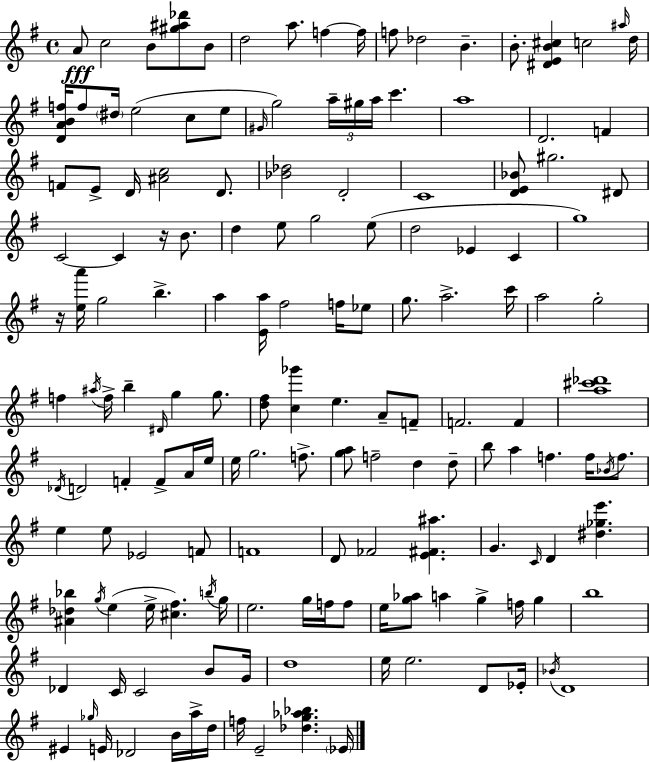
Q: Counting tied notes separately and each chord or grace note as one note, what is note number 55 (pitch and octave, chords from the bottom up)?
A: [E5,A6]